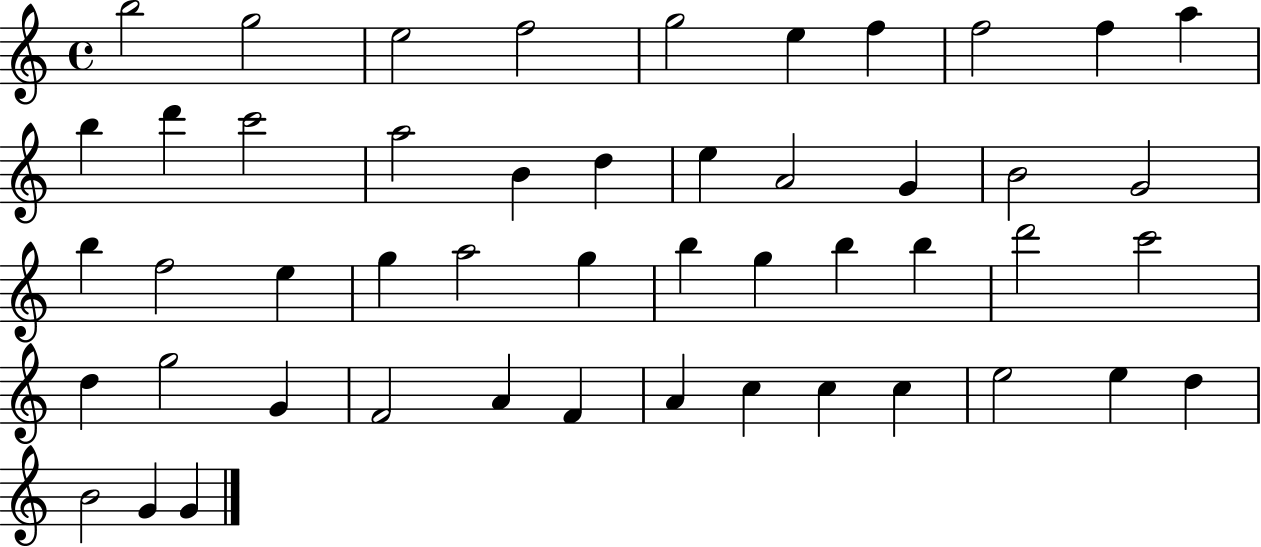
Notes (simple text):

B5/h G5/h E5/h F5/h G5/h E5/q F5/q F5/h F5/q A5/q B5/q D6/q C6/h A5/h B4/q D5/q E5/q A4/h G4/q B4/h G4/h B5/q F5/h E5/q G5/q A5/h G5/q B5/q G5/q B5/q B5/q D6/h C6/h D5/q G5/h G4/q F4/h A4/q F4/q A4/q C5/q C5/q C5/q E5/h E5/q D5/q B4/h G4/q G4/q